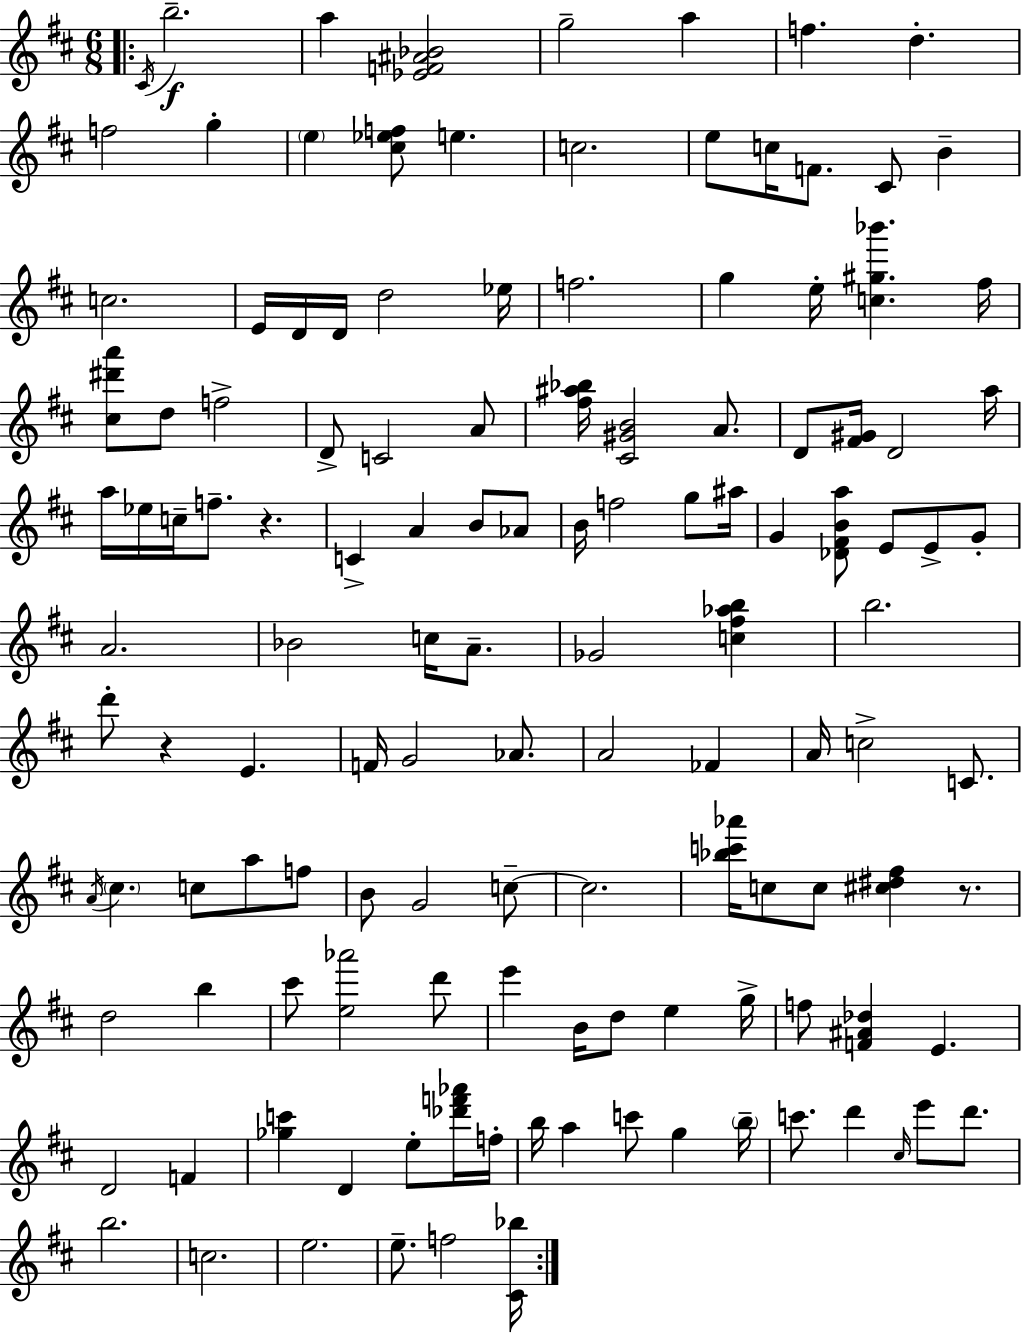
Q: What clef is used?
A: treble